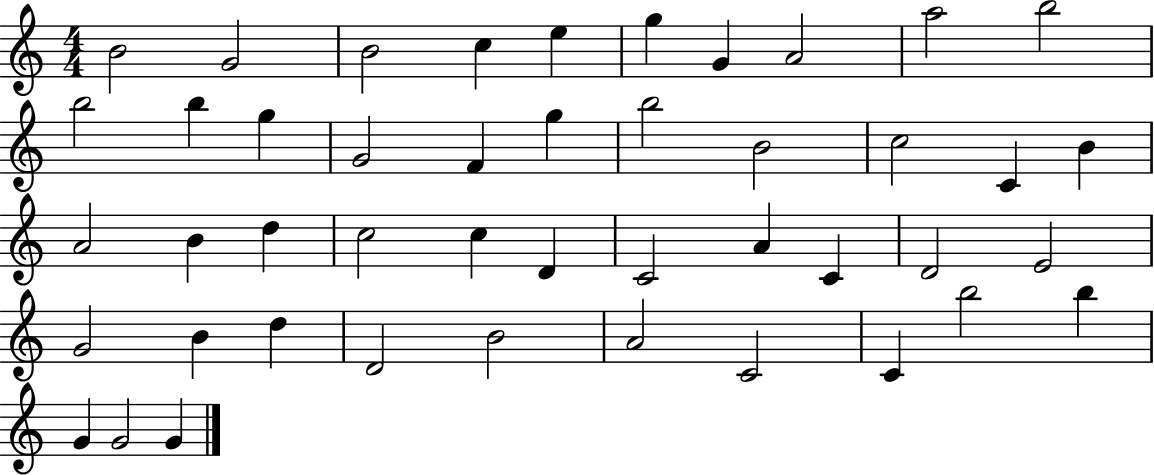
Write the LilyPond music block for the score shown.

{
  \clef treble
  \numericTimeSignature
  \time 4/4
  \key c \major
  b'2 g'2 | b'2 c''4 e''4 | g''4 g'4 a'2 | a''2 b''2 | \break b''2 b''4 g''4 | g'2 f'4 g''4 | b''2 b'2 | c''2 c'4 b'4 | \break a'2 b'4 d''4 | c''2 c''4 d'4 | c'2 a'4 c'4 | d'2 e'2 | \break g'2 b'4 d''4 | d'2 b'2 | a'2 c'2 | c'4 b''2 b''4 | \break g'4 g'2 g'4 | \bar "|."
}